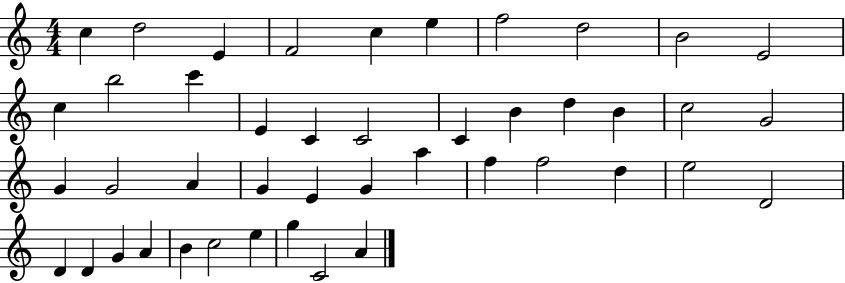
X:1
T:
M:4/4
L:1/8
K:C
c2 d4 E2 | F4 c2 e2 | f4 d4 | B4 E4 |
c2 b4 c'2 | E2 C2 C4 | C2 B2 d2 B2 | c4 G4 |
G2 G4 A2 | G2 E2 G2 a2 | f2 f4 d2 | e4 D4 |
D2 D2 G2 A2 | B2 c4 e2 | g2 C4 A2 |]